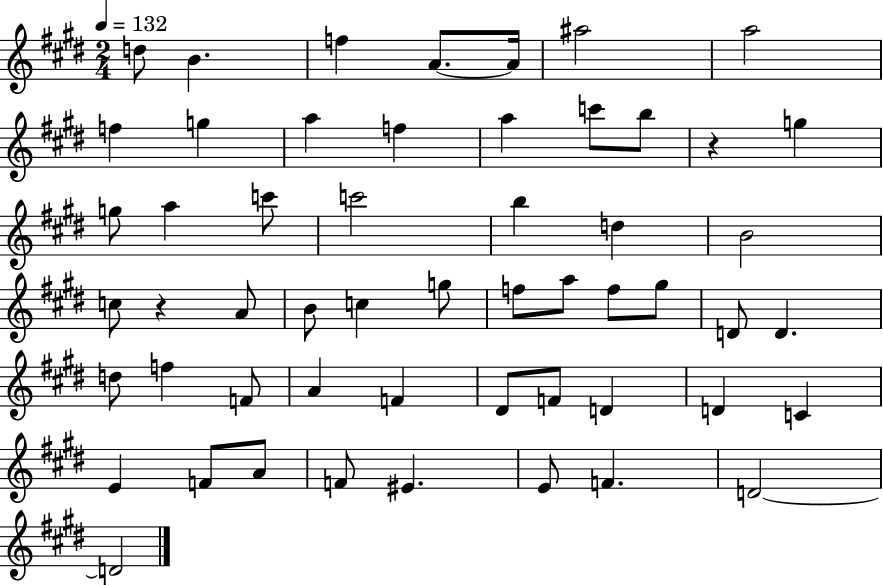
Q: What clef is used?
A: treble